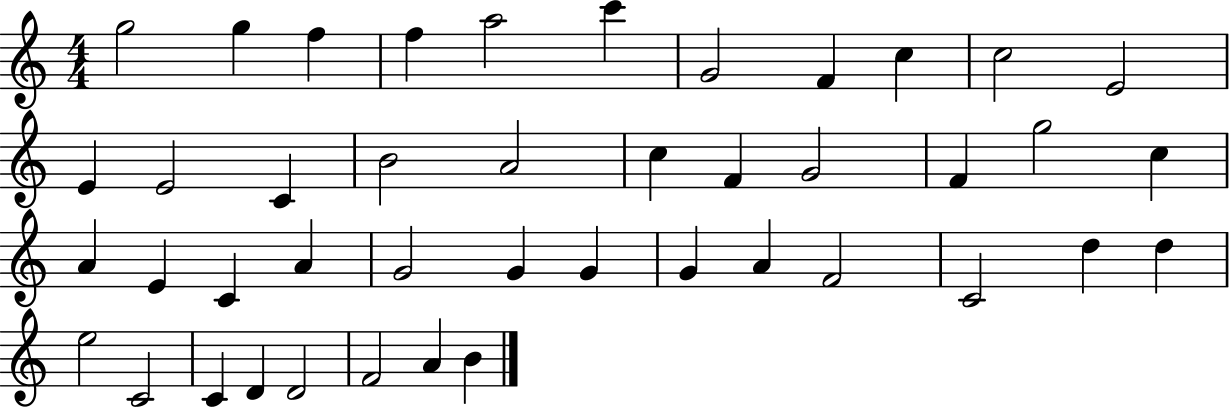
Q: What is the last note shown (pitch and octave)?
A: B4